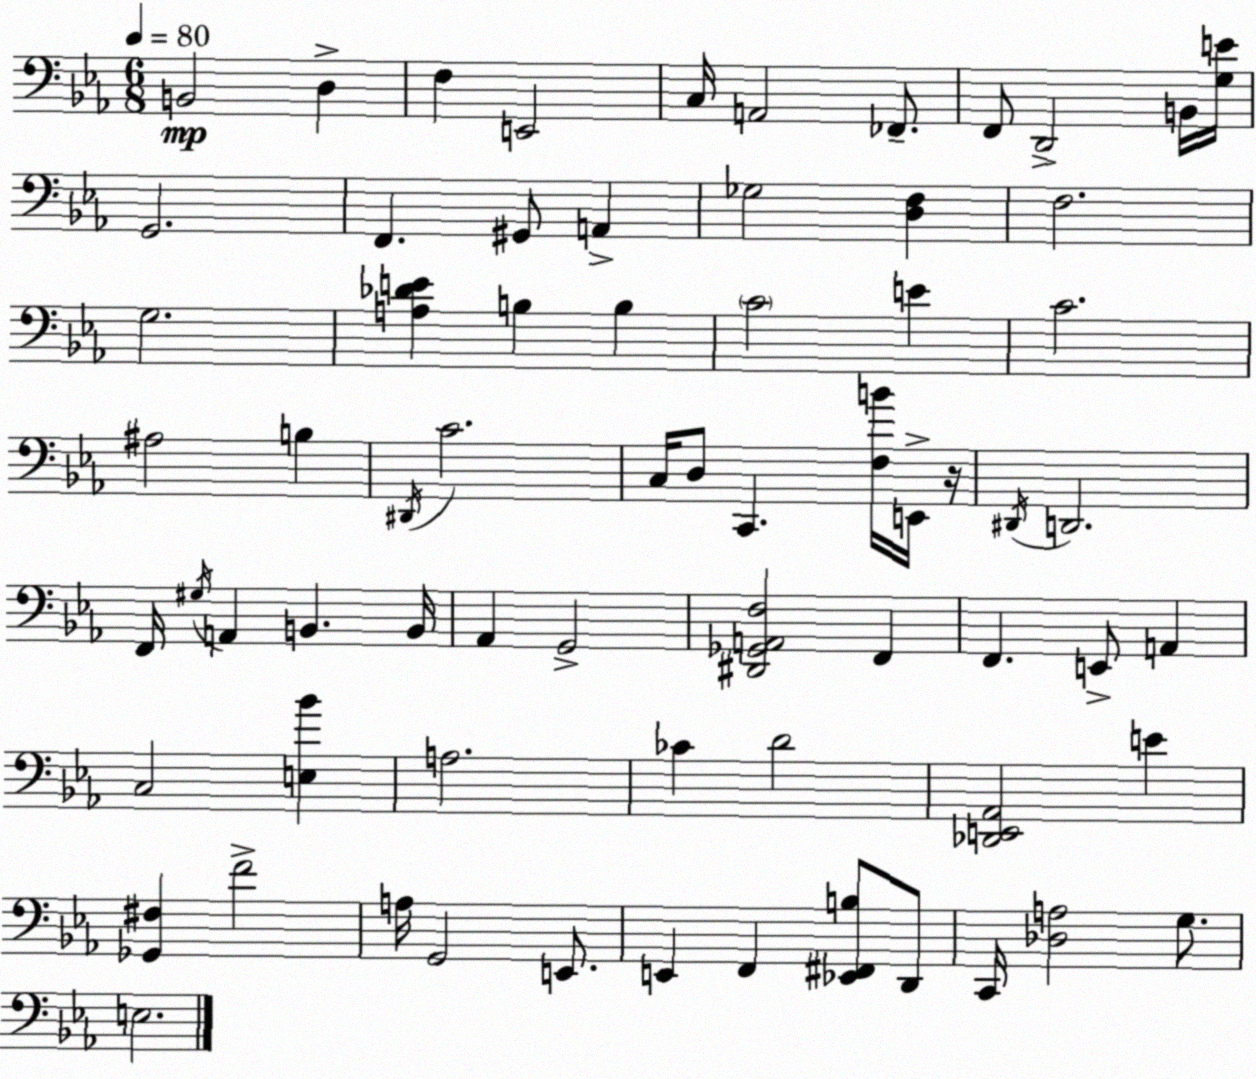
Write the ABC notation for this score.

X:1
T:
M:6/8
L:1/8
Q:1/4=80
K:Cm clef=bass
!mp!=B,,4 !accent!D,2 | F,2 =E,,4 | C,/2 =A,,4 !tenuto!_F,,3/2 | F,, !accent!D,,4 =B,,/2 [G,=E]/2 |
G,,6 | F,,3 ^G,, !accent!=A,,2 | _G,4 [D,F,]2 | F,6 |
G,6 | [=A,_D=E]2 =B,2 =B,2 | C4 =E2 | C6 |
^A,4 =B,2 | {/^D,,/2} C6 | C,/2 D, C,,3 [F,=B]/2 !accent!=E,,/2 z/2 | {/^D,,/2} =D,,6 |
F,,/2 {/^G,/2} =A,,2 =B,,3 =B,,/2 | A,,2 !accent!G,,4 | [^D,,_G,,=A,,F,]4 F,,2 | F,,3 !accent!=E,, =A,,2 |
C,4 [=E,B]2 | =A,6 | _C2 D4 | [_D,,=E,,A,,]4 =E2 |
[_G,,^F,]2 !accent!=F4 | =A,/2 G,,4 =E,,3/2 | =E,,2 F,,2 [_E,,^F,,=B,] D,, | C,,/2 [_D,=A,]4 G,3/2 |
=E,6 |]